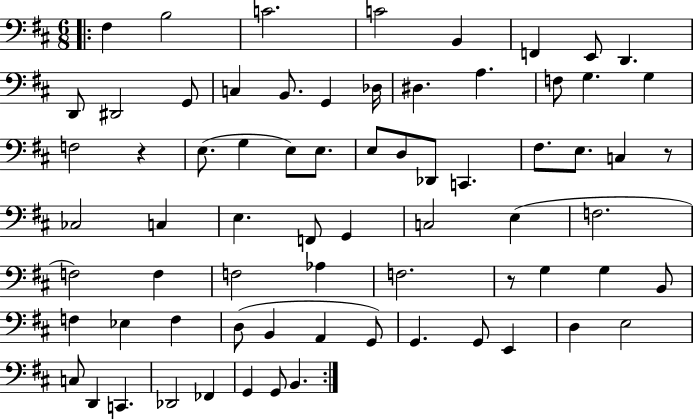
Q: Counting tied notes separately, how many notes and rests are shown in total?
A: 71